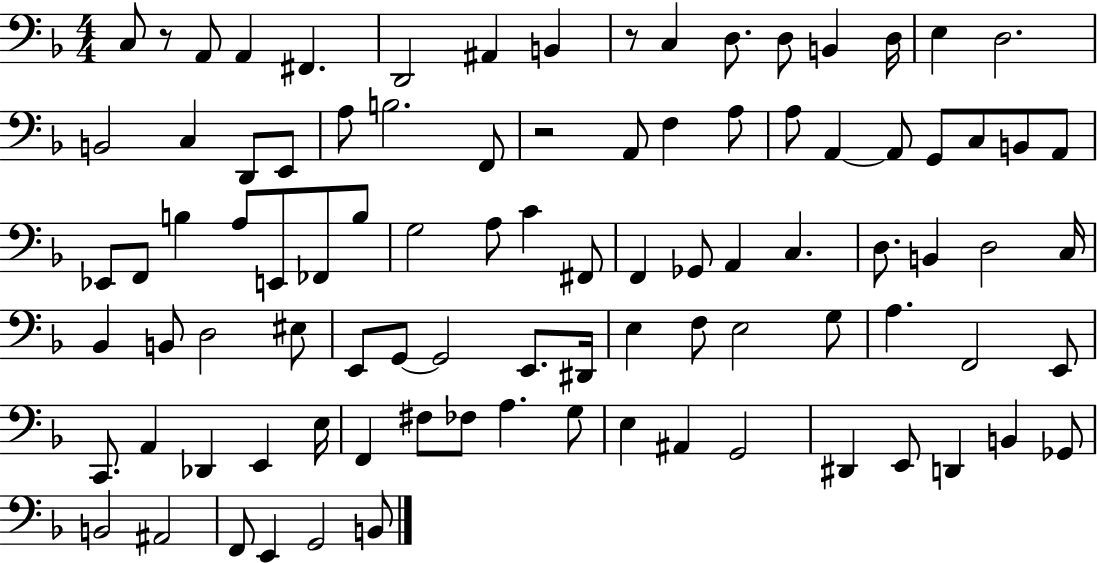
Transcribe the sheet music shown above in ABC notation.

X:1
T:
M:4/4
L:1/8
K:F clef=bass
C, z A,, A,,2 ^F,,3 | D,,4 ^A,,2 =B,,2 | z C,2 D,3/2 D, =B,,2 D,/2 | E,2 D,6 |
=B,,4 C,2 D,, E,, | A, =B,6 F,, | z4 A,, F,2 A, | A, A,,2- A,, G,, C, =B,, A,, |
_E,, F,, =B,2 A, =E,, _F,, =B, | G,4 A, C2 ^F,, | F,,2 _G,, A,,2 C,3 | D,3/2 =B,,2 D,4 C,/2 |
B,,2 =B,, D,4 ^E, | E,, G,,- G,,4 E,,3/2 ^D,,/2 | E,2 F, E,4 G, | A,3 F,,4 E,, |
C,,3/2 A,,2 _D,,2 E,,2 E,/2 | F,,2 ^F, _F, A,3 G, | E,2 ^A,,2 G,,4 | ^D,,2 E,, =D,,2 =B,,2 _G,, |
=B,,4 ^A,,4 | F,, E,,2 G,,4 =B,, |]